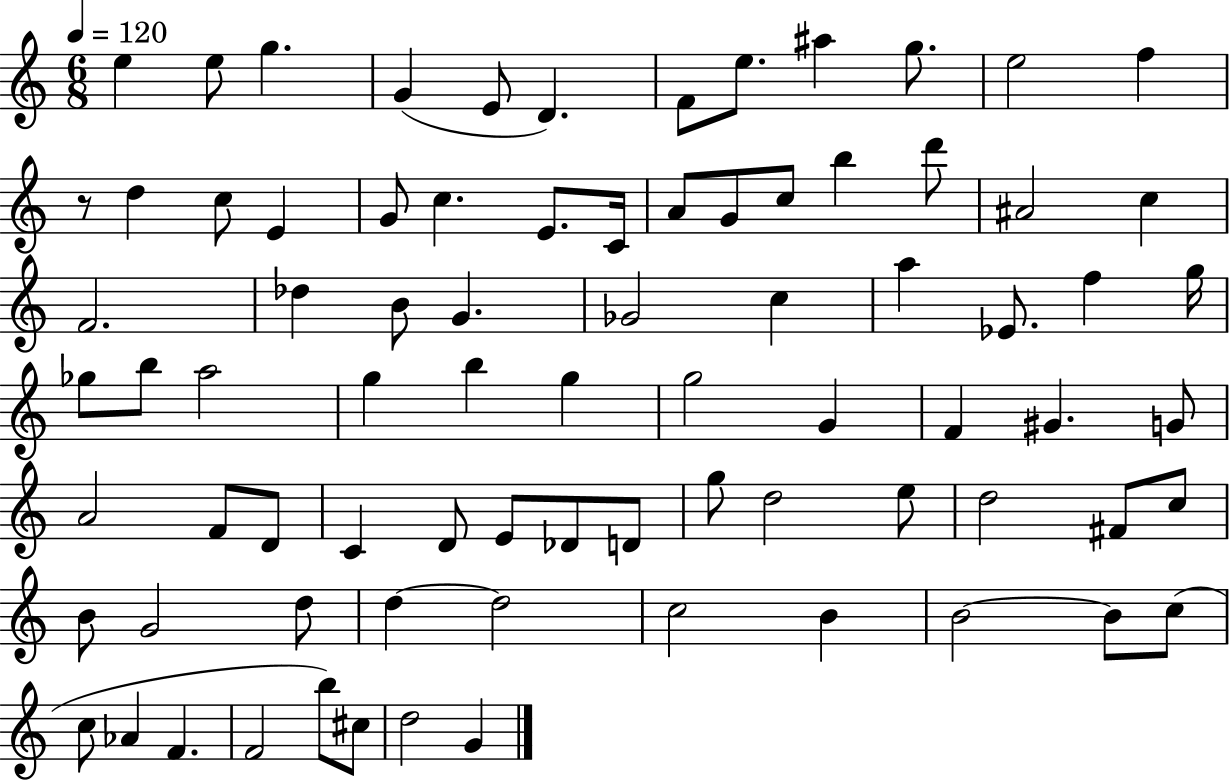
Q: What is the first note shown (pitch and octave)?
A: E5